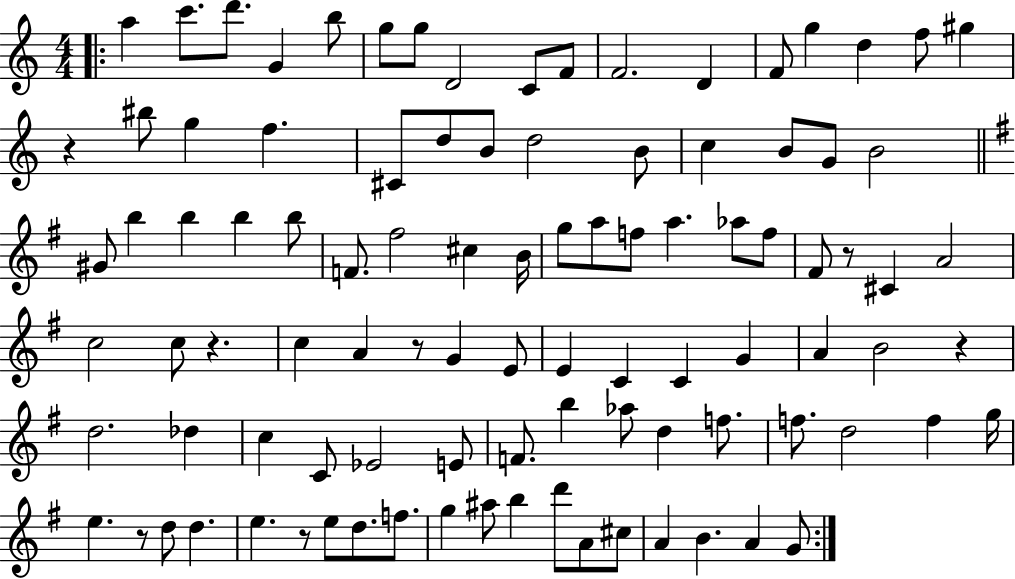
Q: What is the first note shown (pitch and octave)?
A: A5